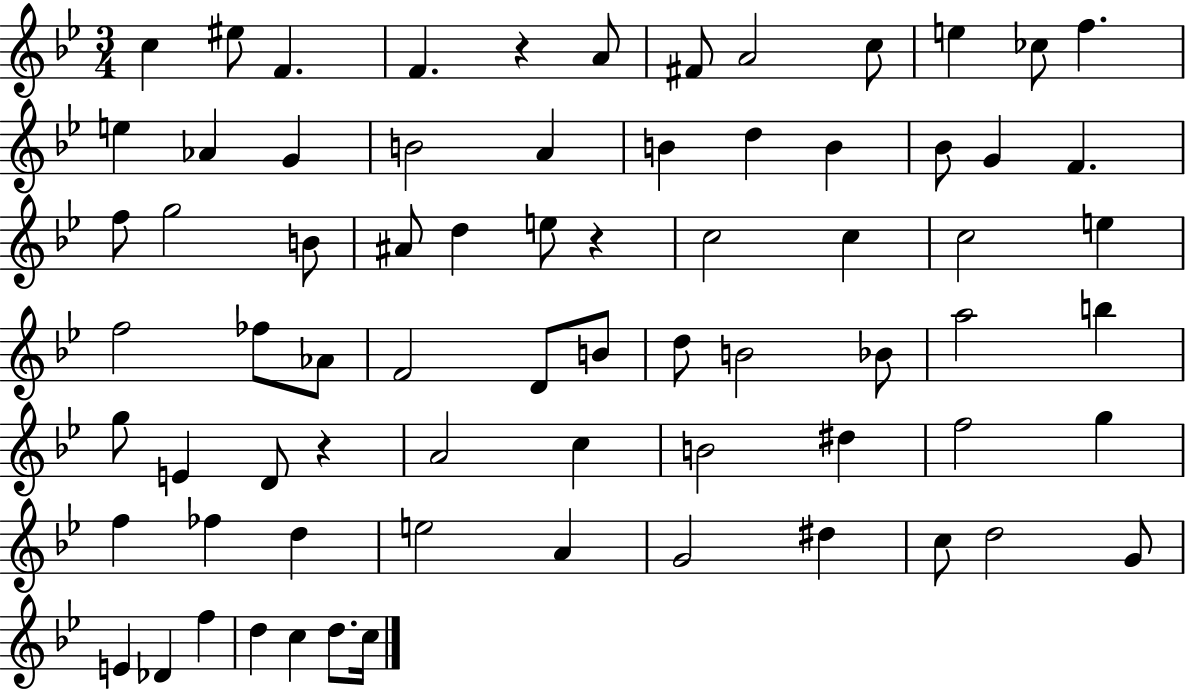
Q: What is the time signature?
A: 3/4